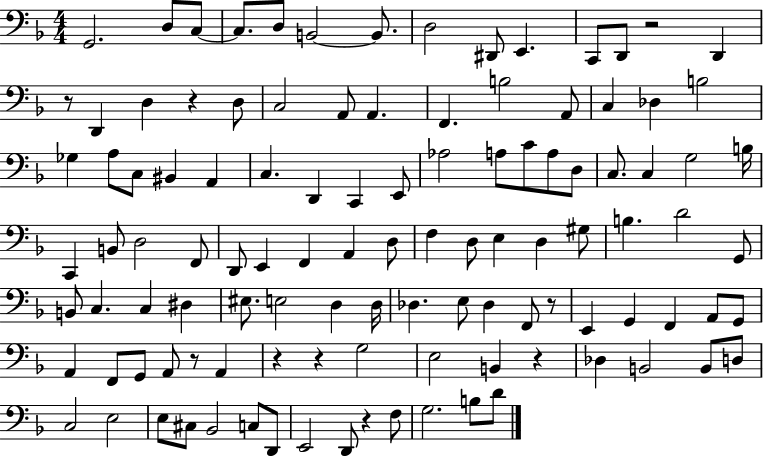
{
  \clef bass
  \numericTimeSignature
  \time 4/4
  \key f \major
  g,2. d8 c8~ | c8. d8 b,2~ b,8. | d2 dis,8 e,4. | c,8 d,8 r2 d,4 | \break r8 d,4 d4 r4 d8 | c2 a,8 a,4. | f,4. b2 a,8 | c4 des4 b2 | \break ges4 a8 c8 bis,4 a,4 | c4. d,4 c,4 e,8 | aes2 a8 c'8 a8 d8 | c8. c4 g2 b16 | \break c,4 b,8 d2 f,8 | d,8 e,4 f,4 a,4 d8 | f4 d8 e4 d4 gis8 | b4. d'2 g,8 | \break b,8 c4. c4 dis4 | eis8. e2 d4 d16 | des4. e8 des4 f,8 r8 | e,4 g,4 f,4 a,8 g,8 | \break a,4 f,8 g,8 a,8 r8 a,4 | r4 r4 g2 | e2 b,4 r4 | des4 b,2 b,8 d8 | \break c2 e2 | e8 cis8 bes,2 c8 d,8 | e,2 d,8 r4 f8 | g2. b8 d'8 | \break \bar "|."
}